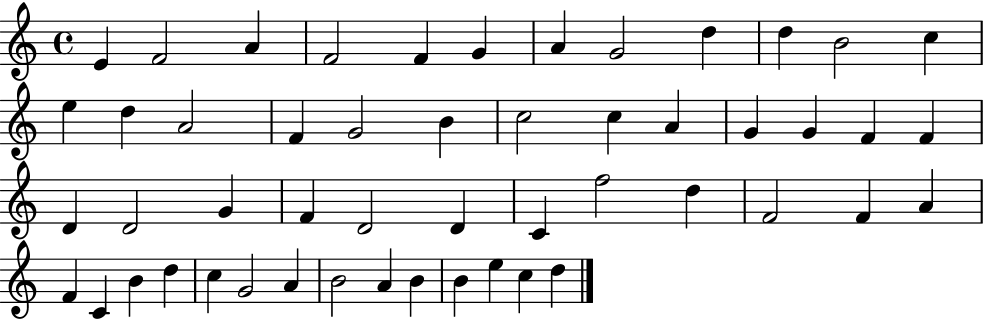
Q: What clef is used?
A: treble